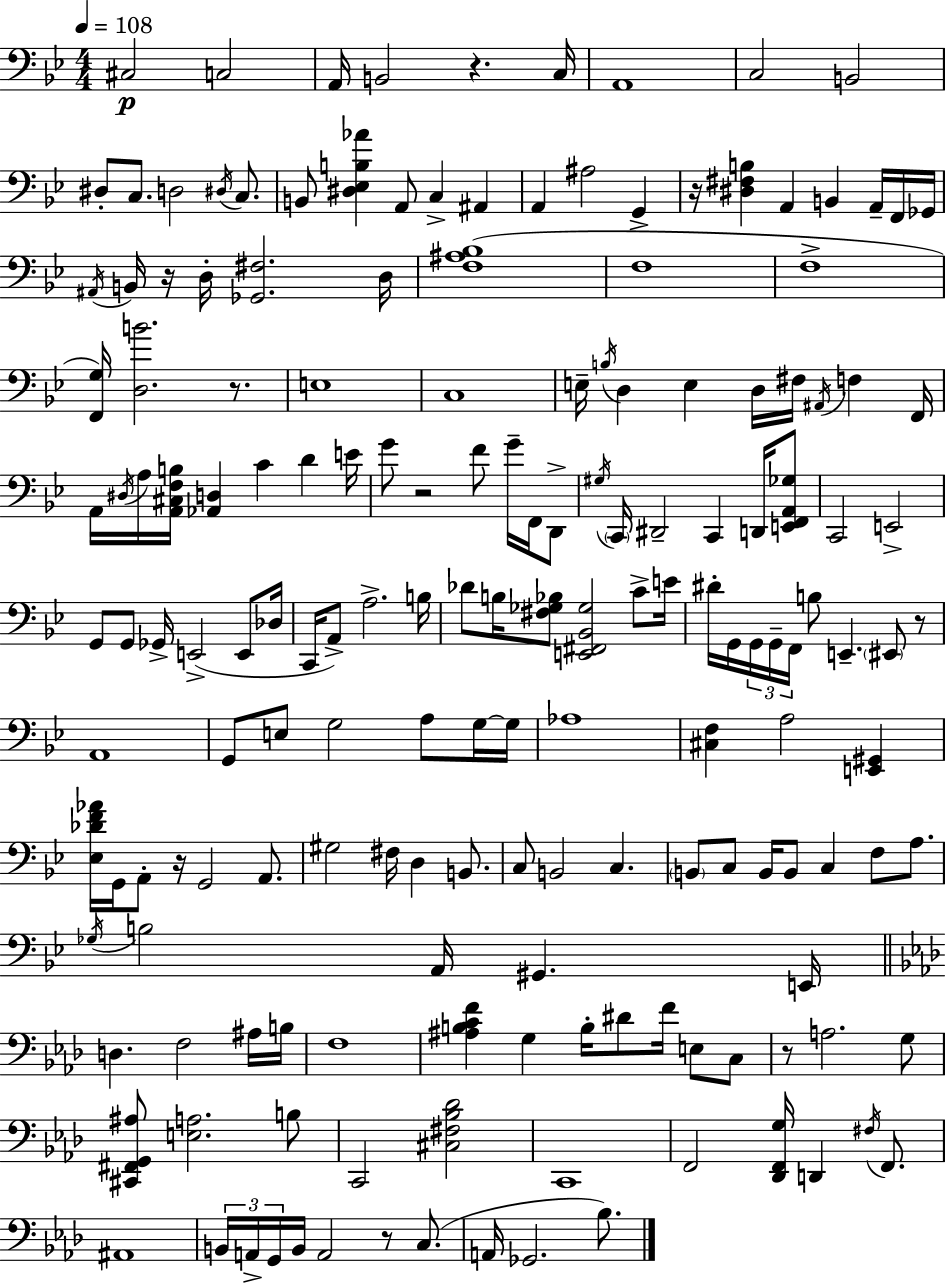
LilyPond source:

{
  \clef bass
  \numericTimeSignature
  \time 4/4
  \key g \minor
  \tempo 4 = 108
  cis2\p c2 | a,16 b,2 r4. c16 | a,1 | c2 b,2 | \break dis8-. c8. d2 \acciaccatura { dis16 } c8. | b,8 <dis ees b aes'>4 a,8 c4-> ais,4 | a,4 ais2 g,4-> | r16 <dis fis b>4 a,4 b,4 a,16-- f,16 ges,16 | \break \acciaccatura { ais,16 } b,16 r16 d16-. <ges, fis>2. d16 | <f ais bes>1( | f1 | f1-> | \break <f, g>16) <d b'>2. r8. | e1 | c1 | e16-- \acciaccatura { b16 } d4 e4 d16 fis16 \acciaccatura { ais,16 } f4 f,16 | \break a,16 \acciaccatura { dis16 } a16 <a, cis f b>16 <aes, d>4 c'4 d'4 e'16 | g'8 r2 f'8 g'16-- f,16 d,8-> | \acciaccatura { gis16 } \parenthesize c,16 dis,2-- c,4 d,16 <e, f, a, ges>8 | c,2 e,2-> | \break g,8 g,8 ges,16-> e,2->( e,8 des16 | c,16 a,8->) a2.-> b16 | des'8 b16 <fis ges bes>8 <e, fis, bes, ges>2 c'8-> e'16 | dis'16-. g,16 \tuplet 3/2 { g,16 g,16-- f,16 } b8 e,4.-- \parenthesize eis,8 r8 | \break a,1 | g,8 e8 g2 a8 g16~ g16 | aes1 | <cis f>4 a2 <e, gis,>4 | \break <ees des' f' aes'>16 g,16 a,8-. r16 g,2 a,8. | gis2 fis16 d4 b,8. | c8 b,2 c4. | \parenthesize b,8 c8 b,16 b,8 c4 f8 a8. | \break \acciaccatura { ges16 } b2 a,16 gis,4. e,16 | \bar "||" \break \key aes \major d4. f2 ais16 b16 | f1 | <ais b c' f'>4 g4 b16-. dis'8 f'16 e8 c8 | r8 a2. g8 | \break <cis, fis, g, ais>8 <e a>2. b8 | c,2 <cis fis bes des'>2 | c,1 | f,2 <des, f, g>16 d,4 \acciaccatura { fis16 } f,8. | \break ais,1 | \tuplet 3/2 { b,16 a,16-> g,16 } b,16 a,2 r8 c8.( | a,16 ges,2. bes8.) | \bar "|."
}